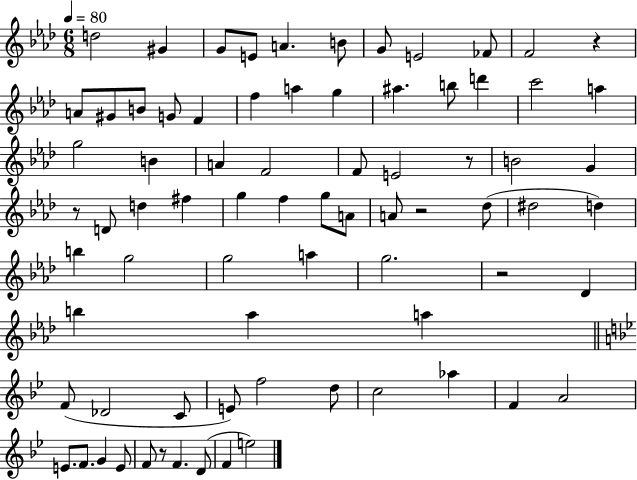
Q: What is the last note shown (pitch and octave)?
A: E5